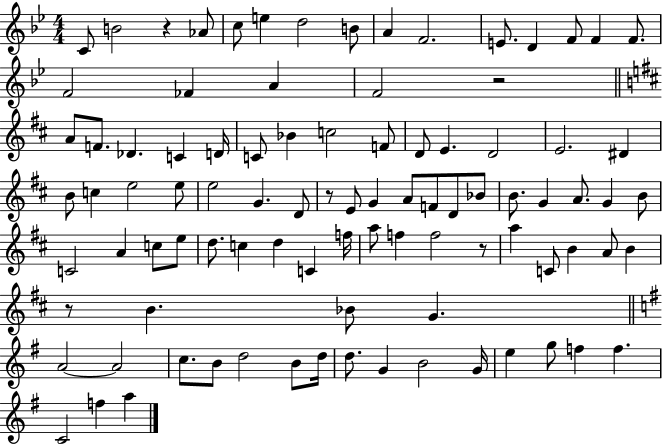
{
  \clef treble
  \numericTimeSignature
  \time 4/4
  \key bes \major
  c'8 b'2 r4 aes'8 | c''8 e''4 d''2 b'8 | a'4 f'2. | e'8. d'4 f'8 f'4 f'8. | \break f'2 fes'4 a'4 | f'2 r2 | \bar "||" \break \key b \minor a'8 f'8. des'4. c'4 d'16 | c'8 bes'4 c''2 f'8 | d'8 e'4. d'2 | e'2. dis'4 | \break b'8 c''4 e''2 e''8 | e''2 g'4. d'8 | r8 e'8 g'4 a'8 f'8 d'8 bes'8 | b'8. g'4 a'8. g'4 b'8 | \break c'2 a'4 c''8 e''8 | d''8. c''4 d''4 c'4 f''16 | a''8 f''4 f''2 r8 | a''4 c'8 b'4 a'8 b'4 | \break r8 b'4. bes'8 g'4. | \bar "||" \break \key e \minor a'2~ a'2 | c''8. b'8 d''2 b'8 d''16 | d''8. g'4 b'2 g'16 | e''4 g''8 f''4 f''4. | \break c'2 f''4 a''4 | \bar "|."
}